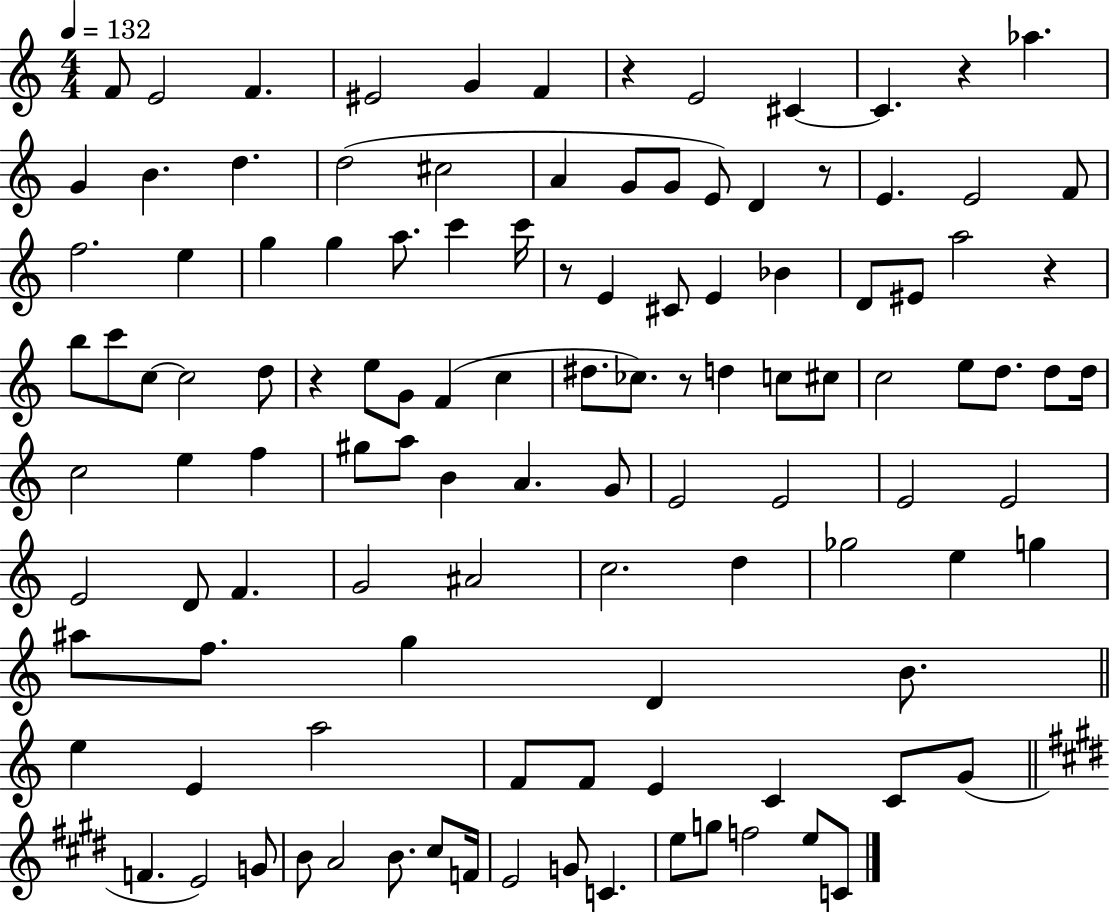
F4/e E4/h F4/q. E#4/h G4/q F4/q R/q E4/h C#4/q C#4/q. R/q Ab5/q. G4/q B4/q. D5/q. D5/h C#5/h A4/q G4/e G4/e E4/e D4/q R/e E4/q. E4/h F4/e F5/h. E5/q G5/q G5/q A5/e. C6/q C6/s R/e E4/q C#4/e E4/q Bb4/q D4/e E#4/e A5/h R/q B5/e C6/e C5/e C5/h D5/e R/q E5/e G4/e F4/q C5/q D#5/e. Cb5/e. R/e D5/q C5/e C#5/e C5/h E5/e D5/e. D5/e D5/s C5/h E5/q F5/q G#5/e A5/e B4/q A4/q. G4/e E4/h E4/h E4/h E4/h E4/h D4/e F4/q. G4/h A#4/h C5/h. D5/q Gb5/h E5/q G5/q A#5/e F5/e. G5/q D4/q B4/e. E5/q E4/q A5/h F4/e F4/e E4/q C4/q C4/e G4/e F4/q. E4/h G4/e B4/e A4/h B4/e. C#5/e F4/s E4/h G4/e C4/q. E5/e G5/e F5/h E5/e C4/e